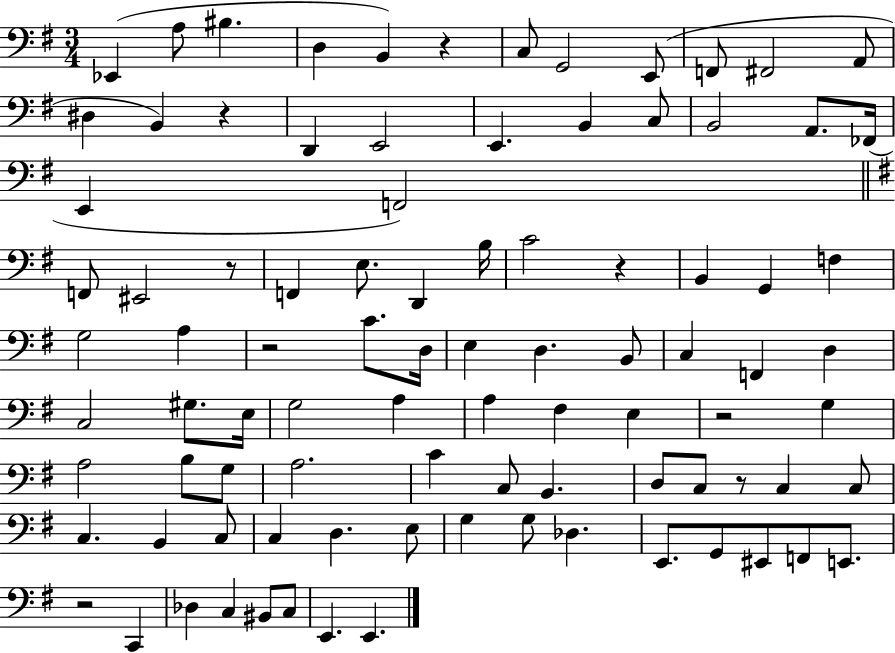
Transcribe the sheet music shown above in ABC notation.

X:1
T:
M:3/4
L:1/8
K:G clef=bass
(_E,,2 A, ^B,3 | D,2 B,,2) z2 | C, G,,4 (E,, | =F,, ^F,,4 A,, |
^D,2 B,,2) z2 | D,,2 E,,4 | E,,3 B,,2 C, | B,,4 A,,3/2 (_F,,/2 |
E,,2 =F,,4) ||
K:G clef=bass
=F,, ^E,,4 z | =F,,2 E,3/2 D,,2 B,/2 | C4 z2 | B,,2 G,,2 =F,2 |
G,4 A,2 | z4 C3/2 D,/2 | E,2 D,3 B,, | C,2 =F,,2 D,2 |
C,4 ^G,3/2 E,/2 | G,4 A,2 | A,2 F,2 E,2 | z4 G,2 |
A,4 B, G, | A,6 | C2 C, B,,3 | D, C, z C,2 C, |
C,3 B,,2 C, | C,2 D,3 E, | G,2 G, _D,3 | E,,3/2 G,, ^E,, =F,, =E,,3/2 |
z4 C,,2 | _D,2 C,2 ^B,, C, | E,,3 E,,3 |]